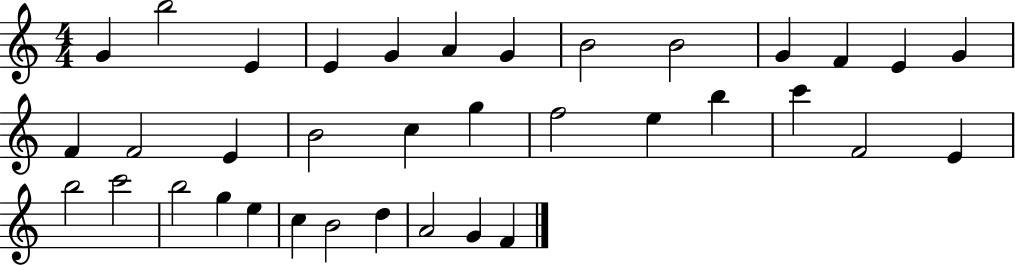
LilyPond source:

{
  \clef treble
  \numericTimeSignature
  \time 4/4
  \key c \major
  g'4 b''2 e'4 | e'4 g'4 a'4 g'4 | b'2 b'2 | g'4 f'4 e'4 g'4 | \break f'4 f'2 e'4 | b'2 c''4 g''4 | f''2 e''4 b''4 | c'''4 f'2 e'4 | \break b''2 c'''2 | b''2 g''4 e''4 | c''4 b'2 d''4 | a'2 g'4 f'4 | \break \bar "|."
}